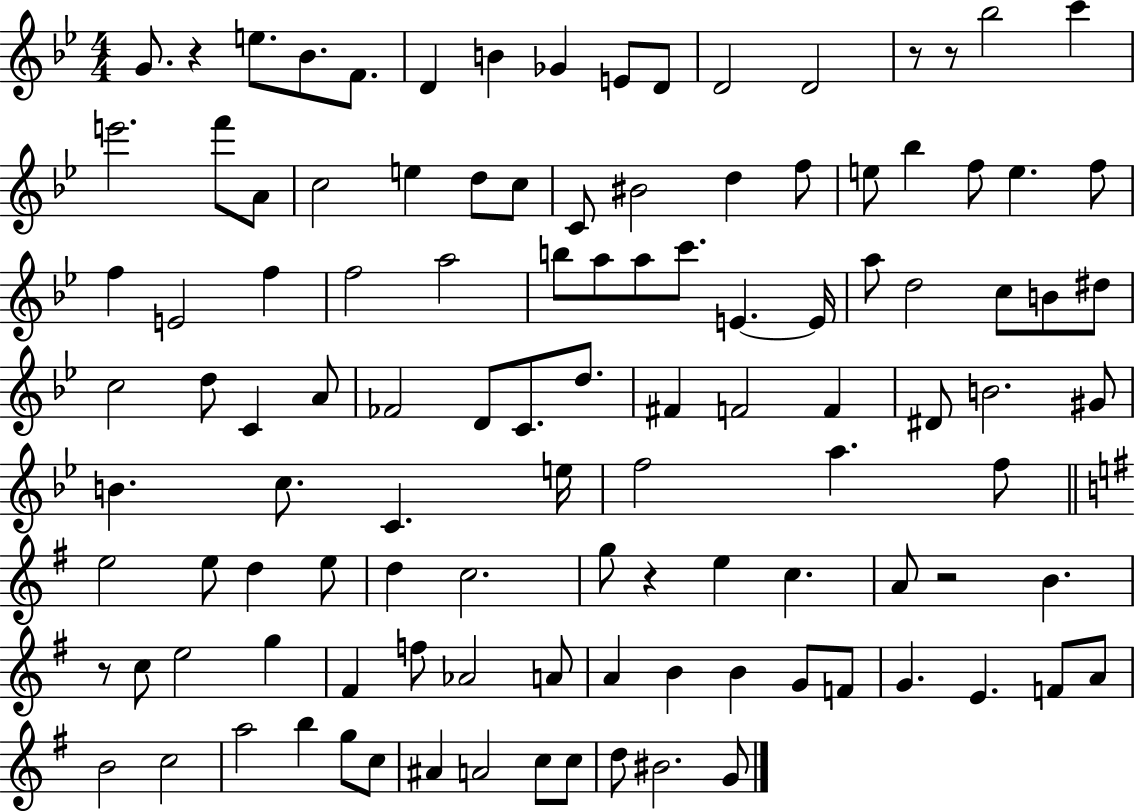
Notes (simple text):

G4/e. R/q E5/e. Bb4/e. F4/e. D4/q B4/q Gb4/q E4/e D4/e D4/h D4/h R/e R/e Bb5/h C6/q E6/h. F6/e A4/e C5/h E5/q D5/e C5/e C4/e B#4/h D5/q F5/e E5/e Bb5/q F5/e E5/q. F5/e F5/q E4/h F5/q F5/h A5/h B5/e A5/e A5/e C6/e. E4/q. E4/s A5/e D5/h C5/e B4/e D#5/e C5/h D5/e C4/q A4/e Fb4/h D4/e C4/e. D5/e. F#4/q F4/h F4/q D#4/e B4/h. G#4/e B4/q. C5/e. C4/q. E5/s F5/h A5/q. F5/e E5/h E5/e D5/q E5/e D5/q C5/h. G5/e R/q E5/q C5/q. A4/e R/h B4/q. R/e C5/e E5/h G5/q F#4/q F5/e Ab4/h A4/e A4/q B4/q B4/q G4/e F4/e G4/q. E4/q. F4/e A4/e B4/h C5/h A5/h B5/q G5/e C5/e A#4/q A4/h C5/e C5/e D5/e B#4/h. G4/e